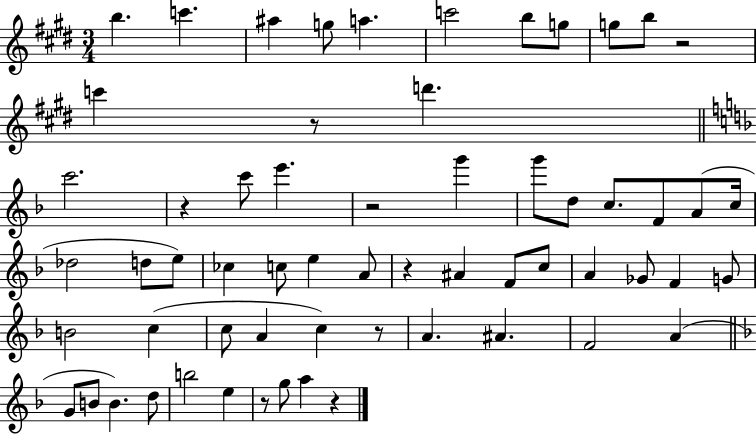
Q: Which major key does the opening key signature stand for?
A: E major